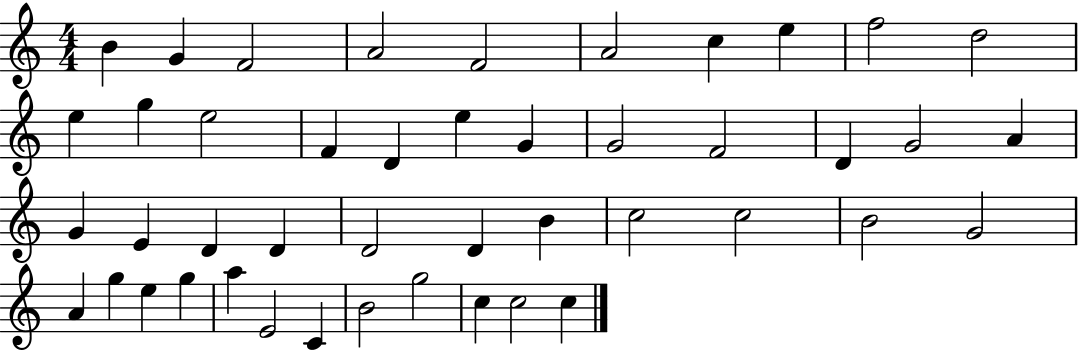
X:1
T:
M:4/4
L:1/8
K:C
B2 G2 F4 | A4 F4 | A4 c2 e2 | f4 d4 |
e2 g2 e4 | F2 D2 e2 G2 | G4 F4 | D2 G4 A2 |
G2 E2 D2 D2 | D4 D2 B2 | c4 c4 | B4 G4 |
A2 g2 e2 g2 | a2 E4 C2 | B4 g4 | c2 c4 c2 |]